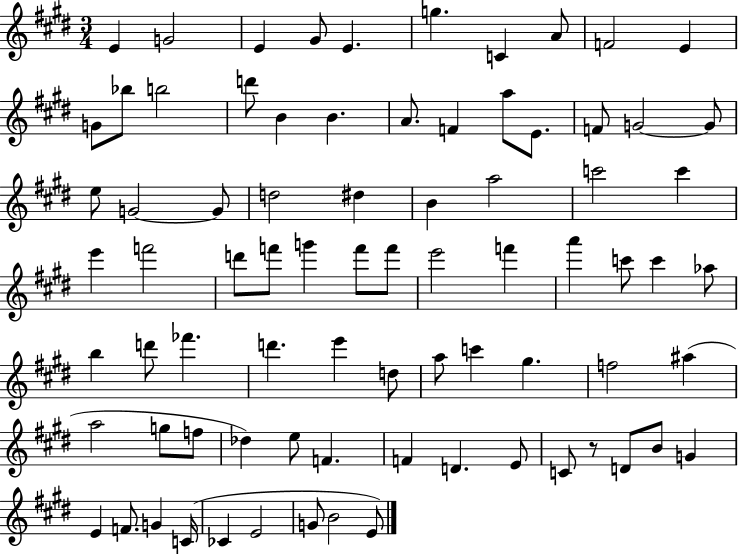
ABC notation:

X:1
T:
M:3/4
L:1/8
K:E
E2 =G4 | E2 G E3 | =g3 =C2 A | =F4 E2 |
=G _b =b4 | =d' B2 B3 | A3/2 =F2 a E3/2 | =F =G4- =G |
e =G4- =G | =d4 ^d2 | B2 a4 | =c'4 =c'2 |
e'2 =f'4 | =d' =f' =g'2 =f' =f' | e'4 =f'2 | a'2 =c' =c'2 _a |
b2 =d' _f'3 | =d'3 e'2 =d | a =c'2 g3 | =f4 (^a2 |
a4 =g =f | _d2) e =F3 | =F2 =D3 E | =C z =D B =G2 |
E2 =F3/2 =G2 (=C/2 | _C2 E4 | =G B4 E) |]